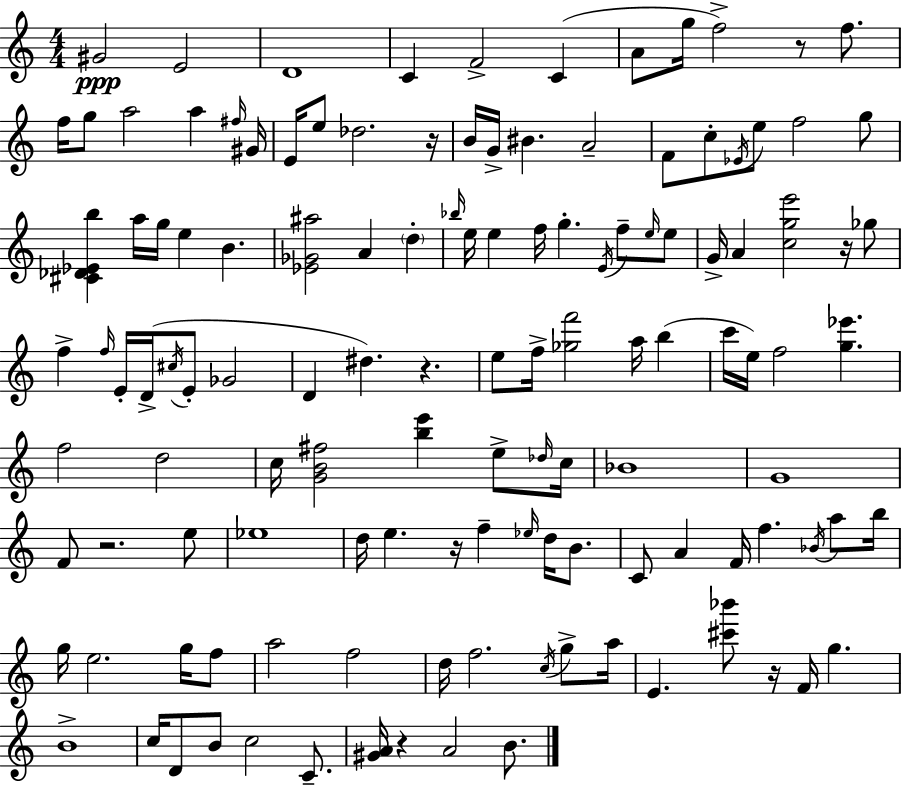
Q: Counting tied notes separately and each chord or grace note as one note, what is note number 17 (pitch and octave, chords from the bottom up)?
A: E4